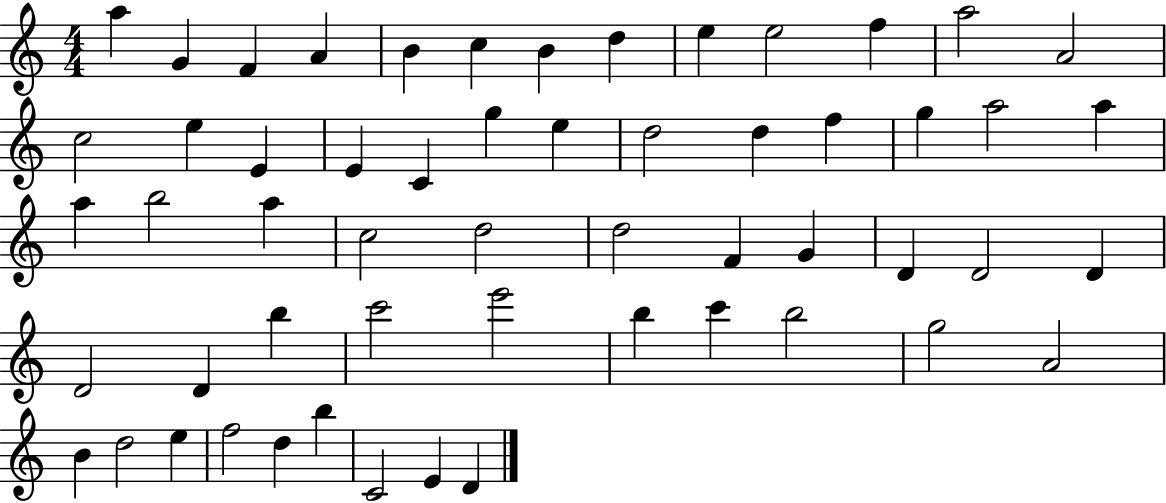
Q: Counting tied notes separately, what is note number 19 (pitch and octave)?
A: G5